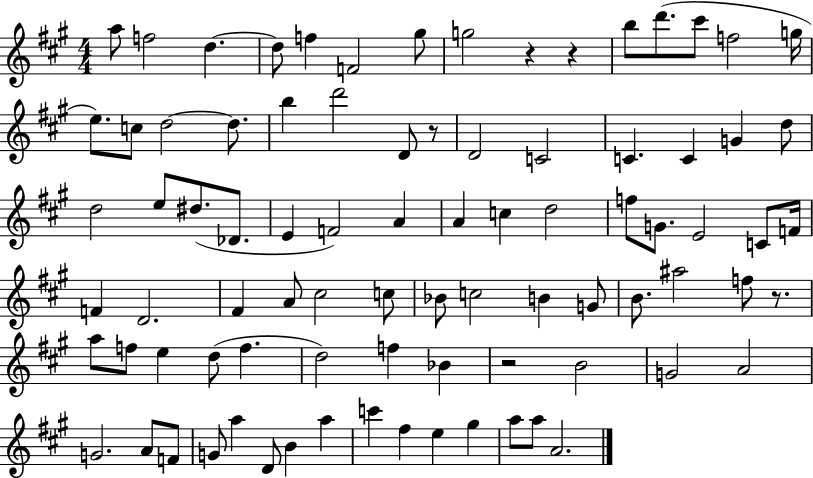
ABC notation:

X:1
T:
M:4/4
L:1/8
K:A
a =f4 d3- | d =f2 =F4 g | =g4 z2 z2 | b (d'3/2 c' =f4 =g/2 |
e3/2) =c d4- d3/2 | b2 d'4 D z | D4 =C4 | =C3 =C2 =G2 d |
d4 e (^d3/2 _D3/2 | E2 =F4) A2 | A2 =c2 d4 | =f =G3/2 E4 =C =F/2 |
=F2 D6 | F2 A c4 =c | _B =c4 =B2 =G | B3/2 ^a4 =f z3/2 |
a =f e2 (d =f3 | d4) =f2 _B2 | z4 B4 | =G4 A4 |
=G6 A =F | =G a2 D B2 a2 | =c'2 f2 e2 g2 | a a A6 |]